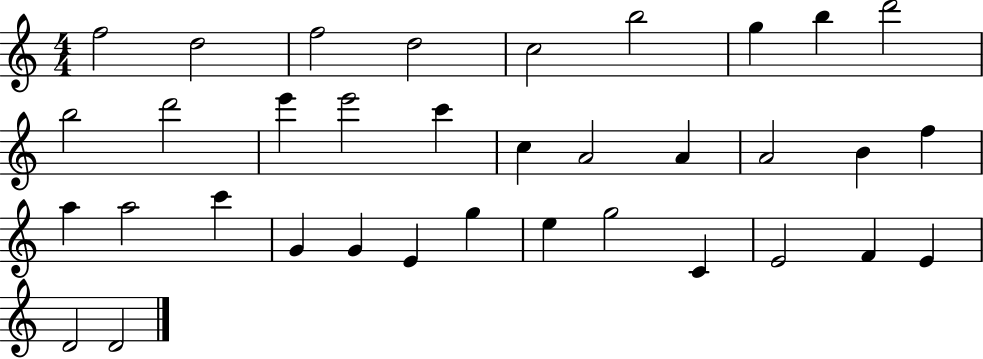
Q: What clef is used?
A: treble